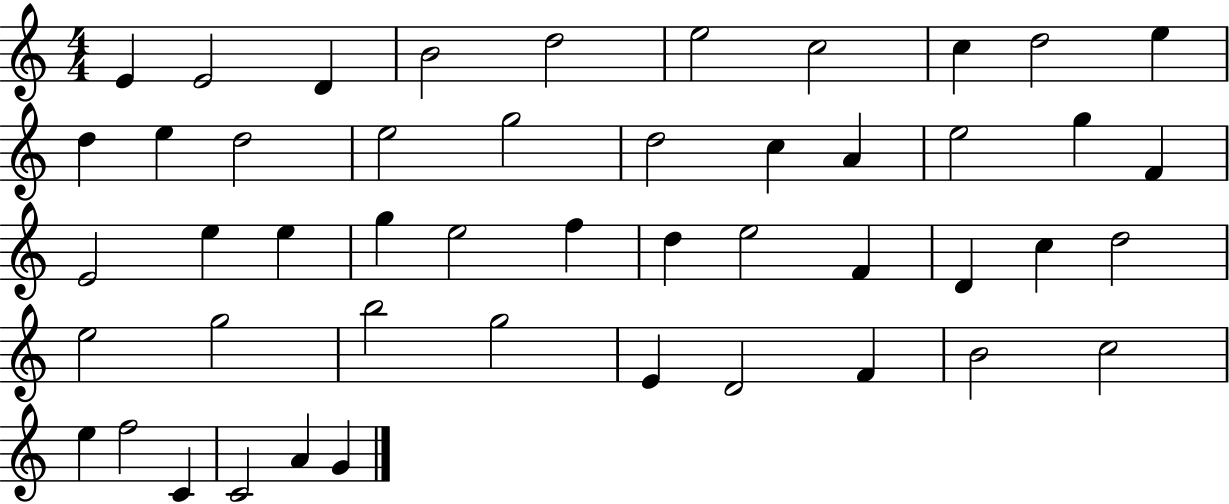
{
  \clef treble
  \numericTimeSignature
  \time 4/4
  \key c \major
  e'4 e'2 d'4 | b'2 d''2 | e''2 c''2 | c''4 d''2 e''4 | \break d''4 e''4 d''2 | e''2 g''2 | d''2 c''4 a'4 | e''2 g''4 f'4 | \break e'2 e''4 e''4 | g''4 e''2 f''4 | d''4 e''2 f'4 | d'4 c''4 d''2 | \break e''2 g''2 | b''2 g''2 | e'4 d'2 f'4 | b'2 c''2 | \break e''4 f''2 c'4 | c'2 a'4 g'4 | \bar "|."
}